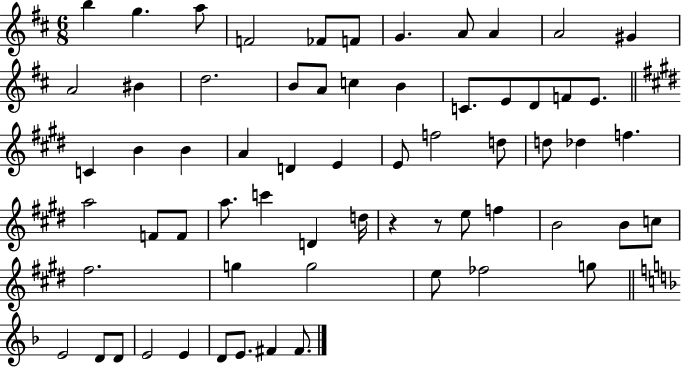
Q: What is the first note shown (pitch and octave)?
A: B5